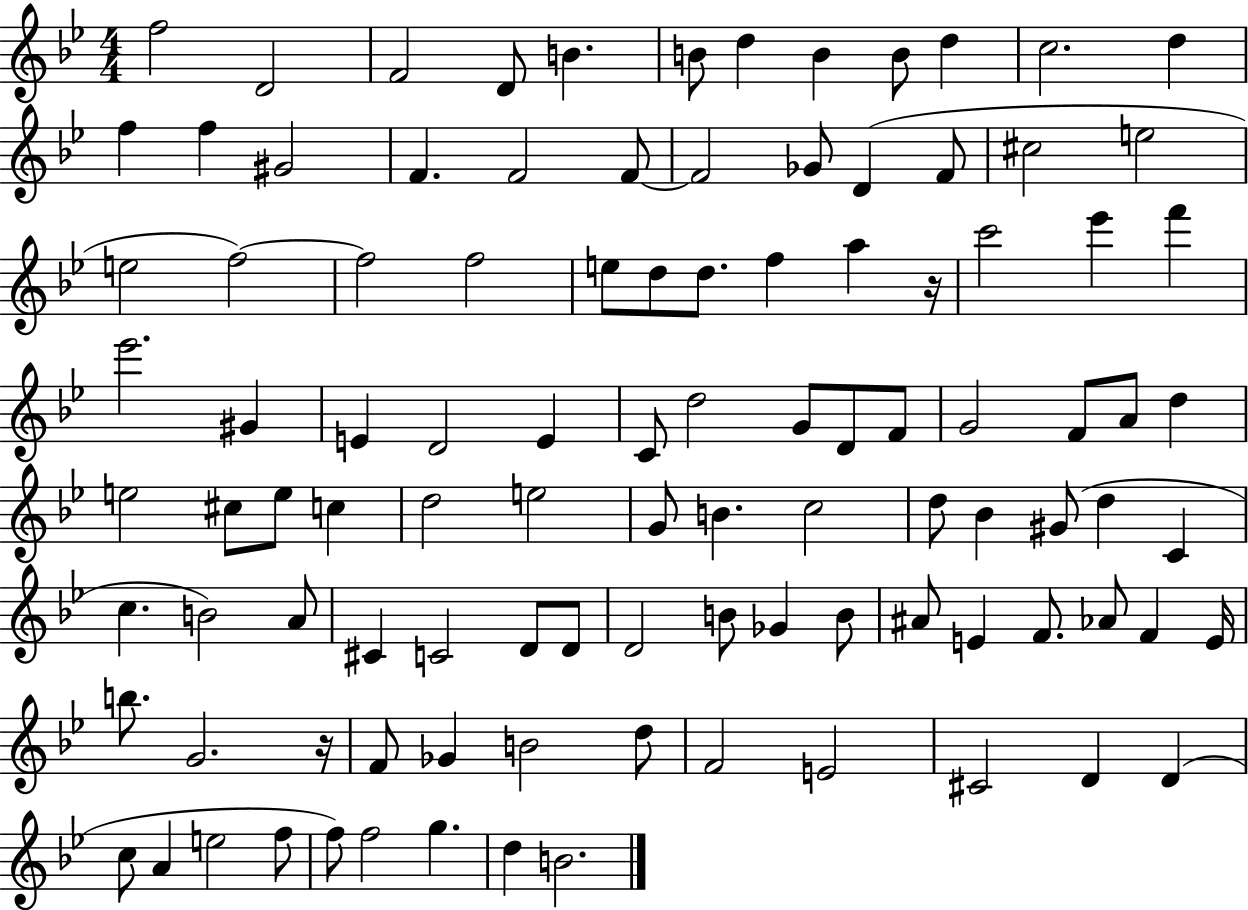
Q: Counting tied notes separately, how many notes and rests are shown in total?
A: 103